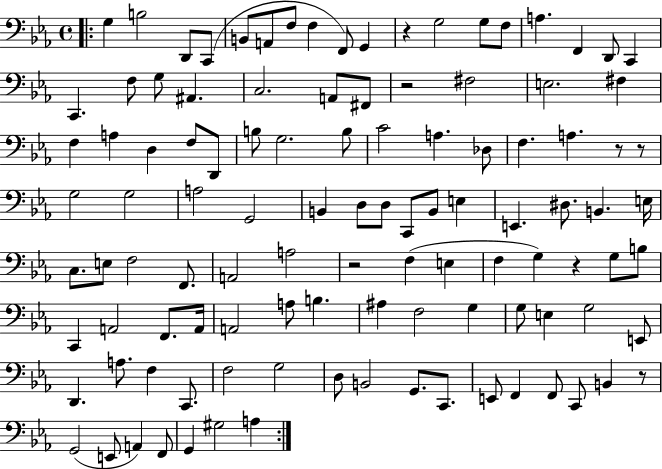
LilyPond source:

{
  \clef bass
  \time 4/4
  \defaultTimeSignature
  \key ees \major
  \repeat volta 2 { \bar ".|:" g4 b2 d,8 c,8( | b,8 a,8 f8 f4 f,8) g,4 | r4 g2 g8 f8 | a4. f,4 d,8 c,4 | \break c,4. f8 g8 ais,4. | c2. a,8 fis,8 | r2 fis2 | e2. fis4 | \break f4 a4 d4 f8 d,8 | b8 g2. b8 | c'2 a4. des8 | f4. a4. r8 r8 | \break g2 g2 | a2 g,2 | b,4 d8 d8 c,8 b,8 e4 | e,4. dis8. b,4. e16 | \break c8. e8 f2 f,8. | a,2 a2 | r2 f4( e4 | f4 g4) r4 g8 b8 | \break c,4 a,2 f,8. a,16 | a,2 a8 b4. | ais4 f2 g4 | g8 e4 g2 e,8 | \break d,4. a8. f4 c,8. | f2 g2 | d8 b,2 g,8. c,8. | e,8 f,4 f,8 c,8 b,4 r8 | \break g,2( e,8 a,4) f,8 | g,4 gis2 a4 | }
}